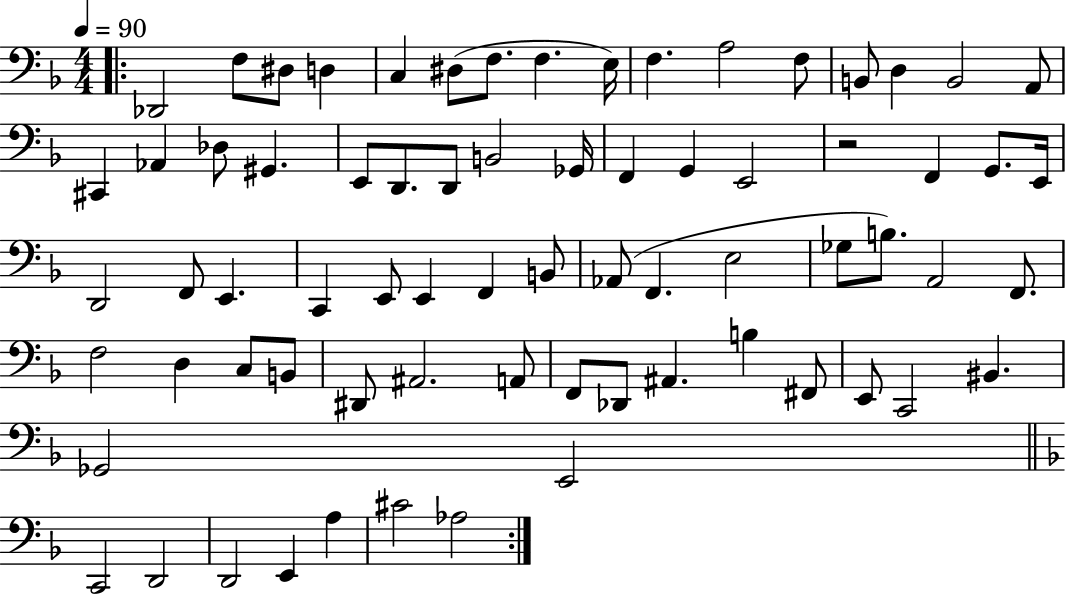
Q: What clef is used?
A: bass